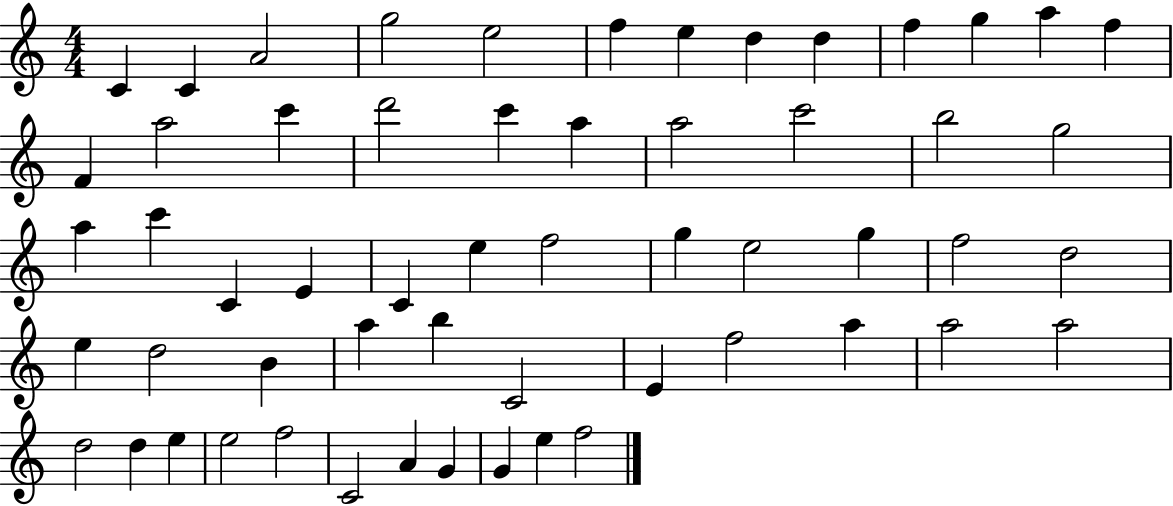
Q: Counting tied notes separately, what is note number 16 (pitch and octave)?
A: C6